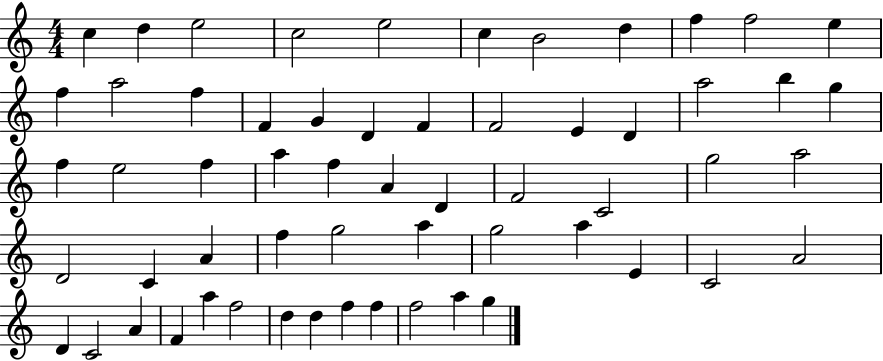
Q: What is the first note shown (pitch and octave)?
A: C5